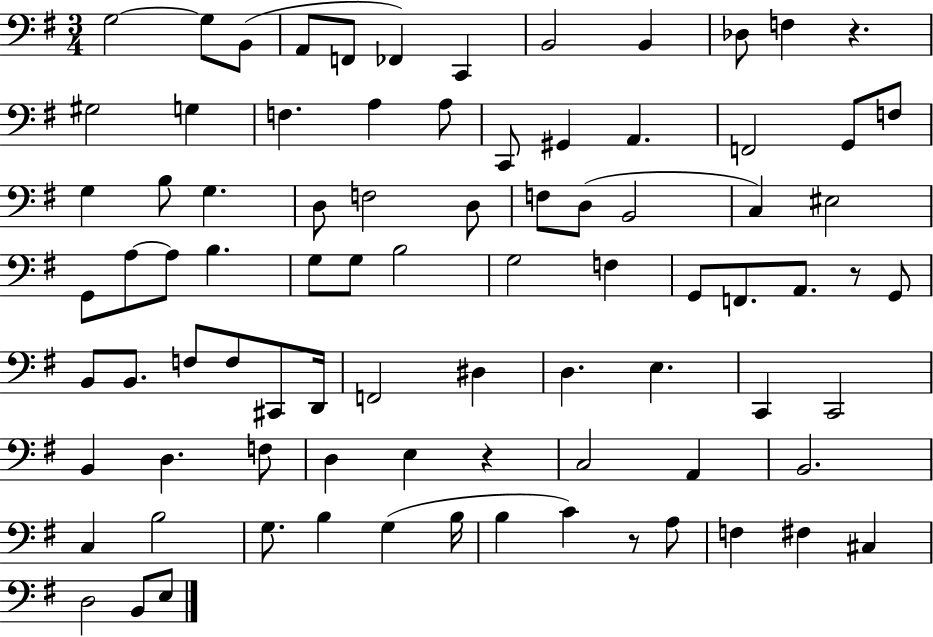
X:1
T:
M:3/4
L:1/8
K:G clef=bass
G,4- G, (B,, | A,, =F,, _F,,2) C,,2 | B,,4 B,,2 | _D, =F,2 z3 |
^G,4 =G,2 | =F,3 A,2 A, | C,, ^G,,2 A,,3 | =F,,4 G,, =F, |
G,2 B, G,3 | D, =F,4 D, | =F, (D, B,,4 | C,2) ^E,4 |
G,, A,- A, B,3 | G, G, B,4 | G,4 =F,2 | G,, =F,,3/2 A,,3/2 z G,, |
B,, B,,3/2 =F, =F, ^C,, D,,/2 | =F,,4 ^D,2 | D,3 E,3 | C,,2 C,,4 |
B,,2 D,3 =F, | D,2 E,2 z2 | C,4 A,,2 | B,,6 |
C,2 B,4 | G,3/2 B,2 (G,2 B,/2 | B,2 C2) z A, | =F,2 ^F,2 ^C,2 |
D,4 B,, E, |]